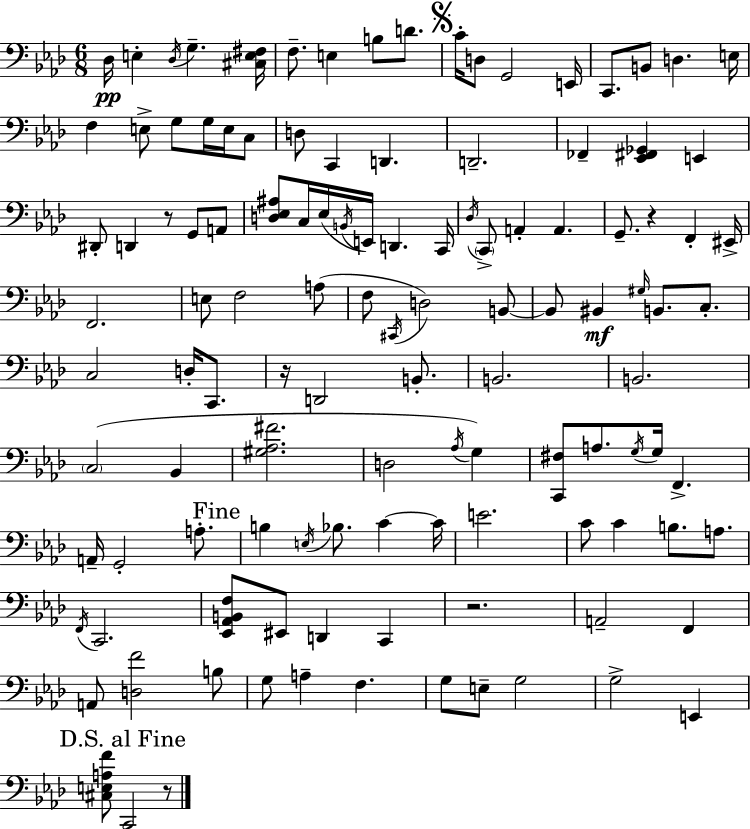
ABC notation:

X:1
T:
M:6/8
L:1/8
K:Fm clef=bass
!pp!D,/2 .=E,2 {/D,/2} !tenuto!G,3 [^C,=E,^F,]/2 | !tenuto!F,3/2 =E,2 =B, =D3/2 !segno!| .C/2 =D, G,,4 =E,,/2 | C,,3/2 =B,, =D,3 =E,/2 |
F,2 !accent!=E, G, G,/2 =E,/2 C, | =D, C,,2 =D,,3 | !tenuto!=D,,6 | !tenuto!_F,,2 [E,,^F,,_G,,]2 =E,,2 |
.^D,, =D,,2 z G,, =A,, | [=D,E,^A,] C,/2 (E,/2 {/=B,,/2} =E,,/2) =D,,3 C,,/2 | {/D,/2} !accent!C,, .=A,,2 =A,,3 | !tenuto!G,,3/2 z2 .F,,2 !accent!^E,,/2 |
F,,6 | =E, F,4 (=A, | F, {/^C,,/2} =D,4) =B,,- | =B,, !mf!^B,,2 {^G,/2} =B,,3/2 .C,3/2 |
C,4 .=D,/2 C,,3/2 | z/2 =D,,4 .=B,,3/2 | =B,,6 | =B,,6 |
(C,4 B,,2 | [^G,A,^F]6 | =D,4 {/A,/2} G,2) | [C,,^F,] =A,3/2 {/G,/2} G,/2 !accent!=F,,3 |
!tenuto!=A,,/2 .G,,4 .=A,3/2 "^Fine"| =B,2 {/=E,/2} _B,3/2 C2- C/2 | =E6 | C C2 =B,3/2 =A,3/2 |
{/F,,/2} C,,6 | [E,,A,,=B,,F,] ^E,, =D,,2 C,,2 | z6 | !tenuto!=A,,4 F,,2 |
=A,, [=D,F]4 =B, | G, !tenuto!=A,2 F,3 | G, !tenuto!=E, G,4 | !accent!G,4 =E,,2 |
[^C,=E,=A,F] =C,,4 z "^D.S. al Fine"|]